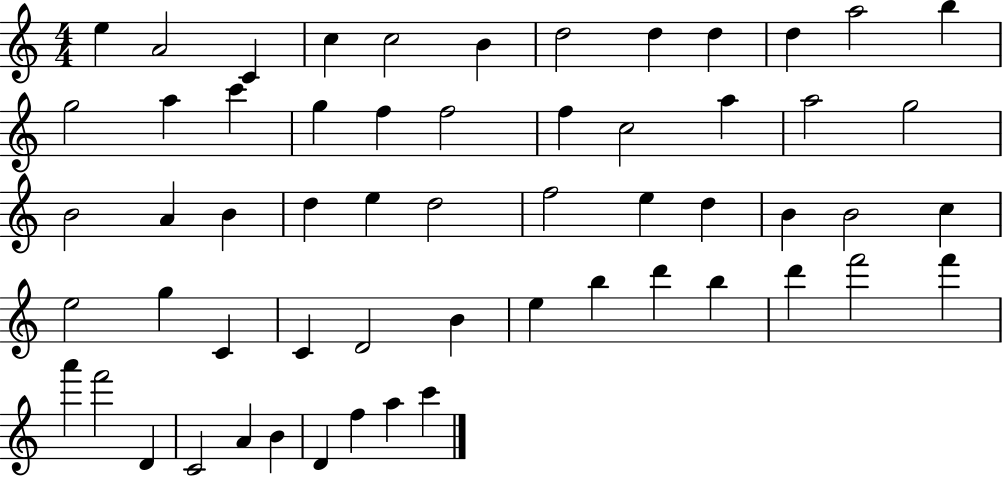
X:1
T:
M:4/4
L:1/8
K:C
e2 A4 C2 | c2 c4 B2 | d4 d2 d2 | d2 a4 b2 |
g4 a2 c'2 | g2 f2 f4 | f2 c4 a2 | a4 g4 |
B4 A2 B2 | d2 e2 d4 | f4 e2 d2 | B2 B4 c2 |
e4 g2 C2 | C2 D4 B2 | e2 b2 d'2 b2 | d'2 f'4 f'2 |
a'2 f'4 D2 | C4 A2 B2 | D2 f2 a2 c'2 |]